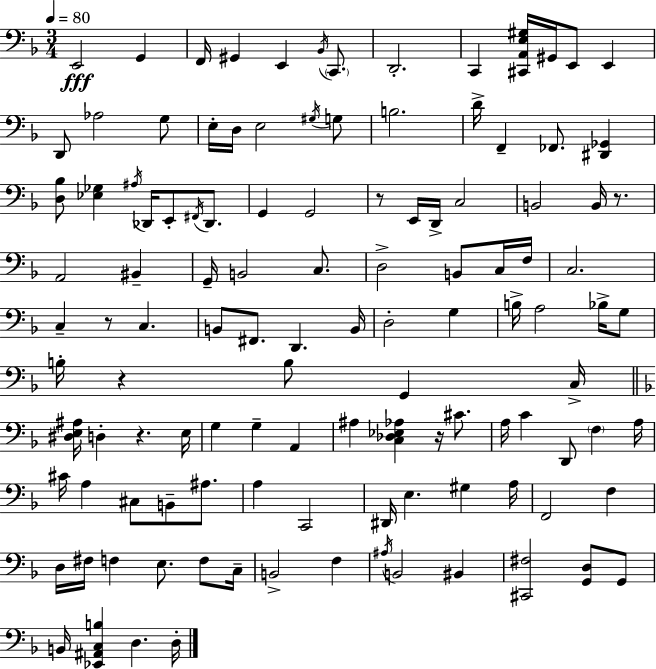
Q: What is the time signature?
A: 3/4